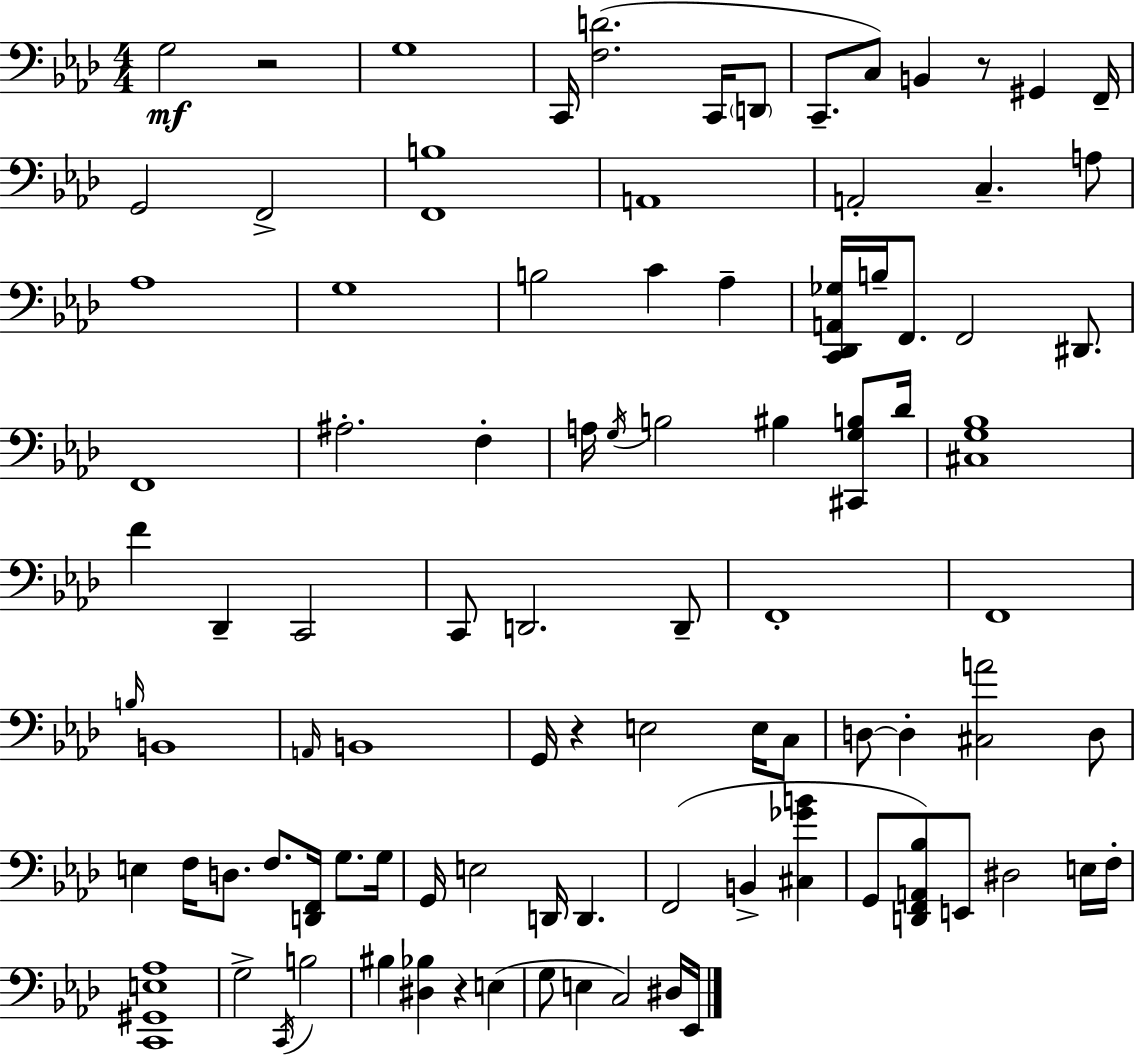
X:1
T:
M:4/4
L:1/8
K:Ab clef=bass
!mf!G,4 z4 | G,8 | C,,/2 ([F,=D]6 C,,/2 =D,, | !tenuto!C,,3/2 C,) =B,,2 z ^G,,2 !tenuto!F,,/2 |
G,,4 !accent!F,,4 | [F,,=B,]8 | =A,,8 | .=A,,4 !tenuto!C,3 =A, |
A,8 | G,8 | =B,4 C2 !tenuto!A,2 | [C,,D,,=A,,_G,]/2 !tenuto!=B,/2 F,,3/2 F,,4 ^D,,3/2 |
F,,8 | .^A,6 .F,2 | =A,/2 {/G,/2} =B,4 ^B,2 [^C,,G,=B,] D/2 | [^C,G,B,]8 |
F2 !tenuto!D,,2 C,,4 | C,, =D,,6 !tenuto!=D,, | .F,,8 | F,,8 |
{=B,/2} =B,,8 | {=A,,/2} =B,,8 | G,,/2 z2 =E,4 =E,/2 C, | =D,- .=D,2 [^C,=A]4 =D, |
=E,2 F,/2 =D,3/2 F,3/2 [=D,,F,,]/2 G,3/2 G,/2 | G,,/2 =E,4 =D,,/2 =D,,3 | (F,,4 !accent!=B,,2 [^C,_G=B]2 | G,, [=D,,F,,=A,,B,]) =E,, ^D,4 =E,/2 .F,/2 |
[C,,^G,,=E,A,]8 | !accent!G,4 {/C,,/2} =B,4 | ^B,2 [^D,_B,]2 z2 (=E,2 | G, =E,2 C,4) ^D,/2 _E,,/2 |]